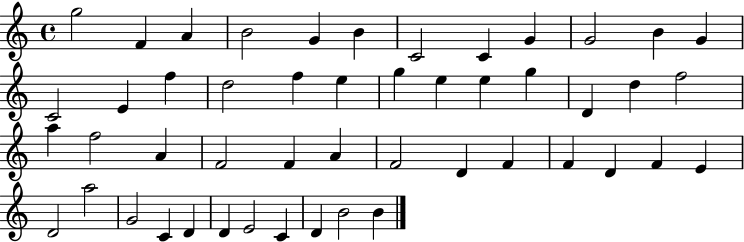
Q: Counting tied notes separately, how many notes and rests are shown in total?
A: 49